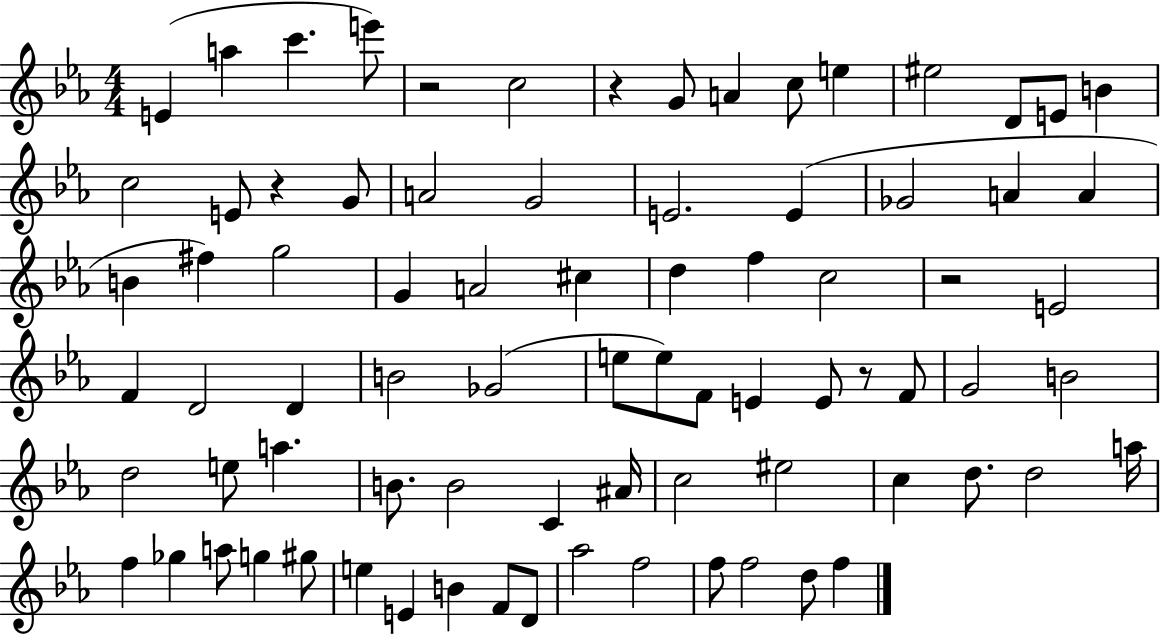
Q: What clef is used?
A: treble